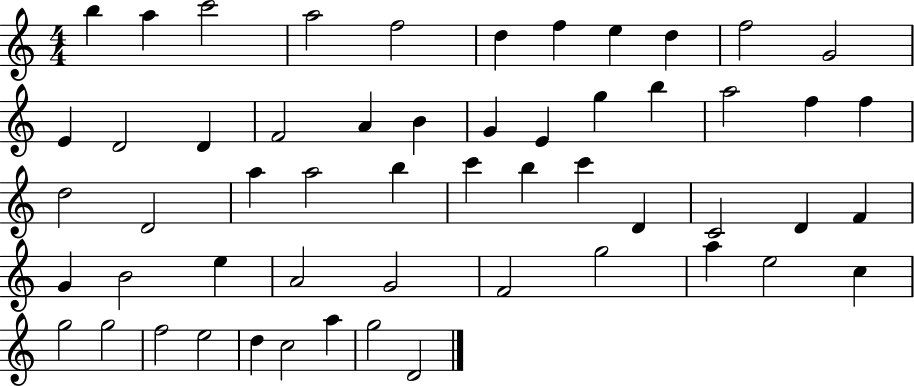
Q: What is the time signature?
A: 4/4